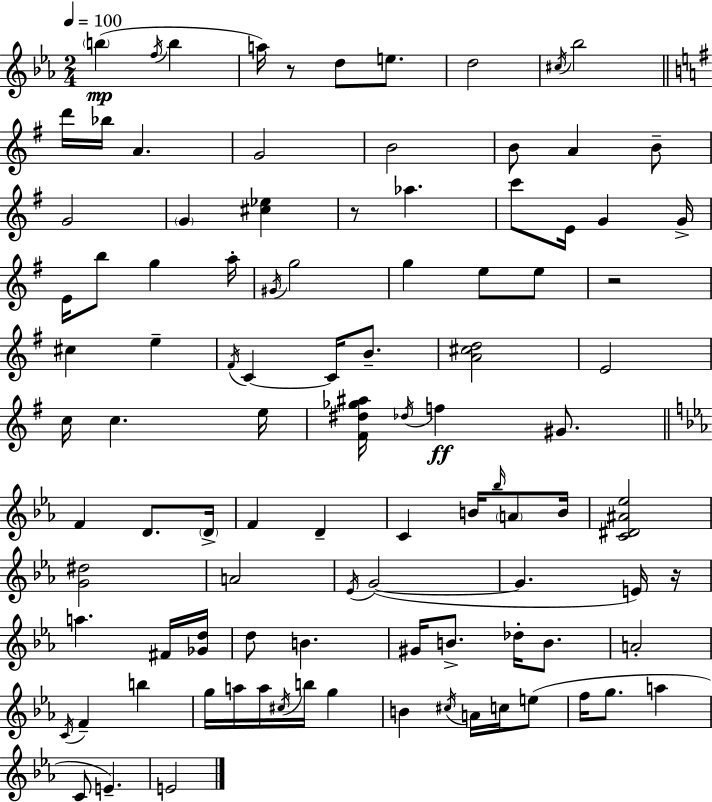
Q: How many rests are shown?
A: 4